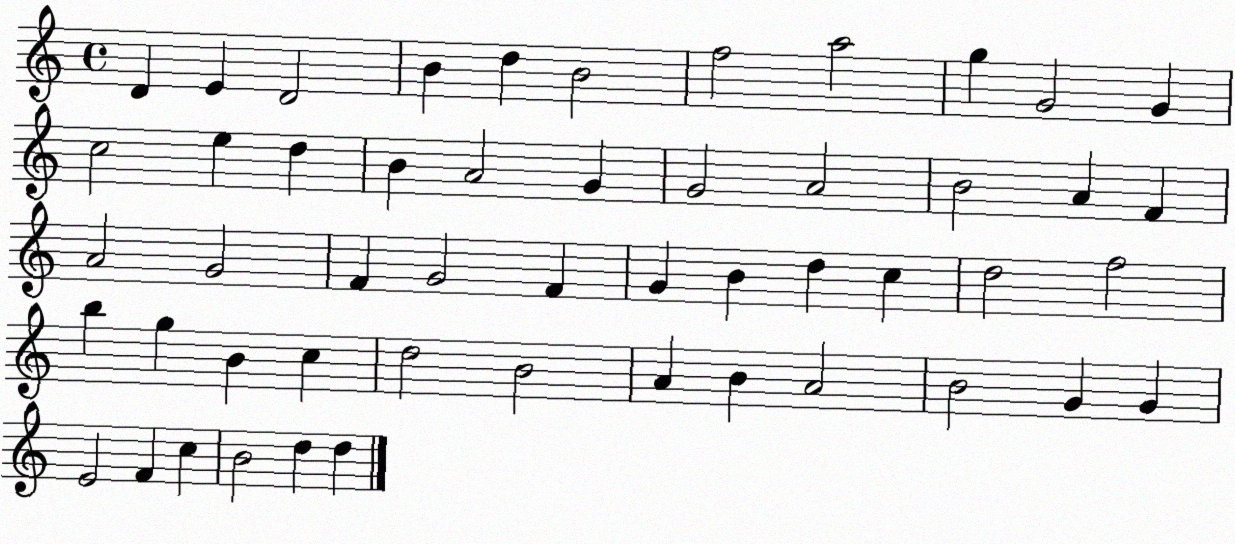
X:1
T:
M:C
L:1/8
K:C
D2 E2 D4 | B2 d2 B4 | f4 a4 | g2 G4 G2 |
c4 e2 d2 | B2 A4 G2 | G4 A4 | B4 A2 F2 |
A4 G4 | F2 G4 F2 | G2 B2 d2 c2 | d4 f4 |
b2 g2 B2 c2 | d4 B4 | A2 B2 A4 | B4 G2 G2 |
E4 F2 c2 | B4 d2 d2 |]